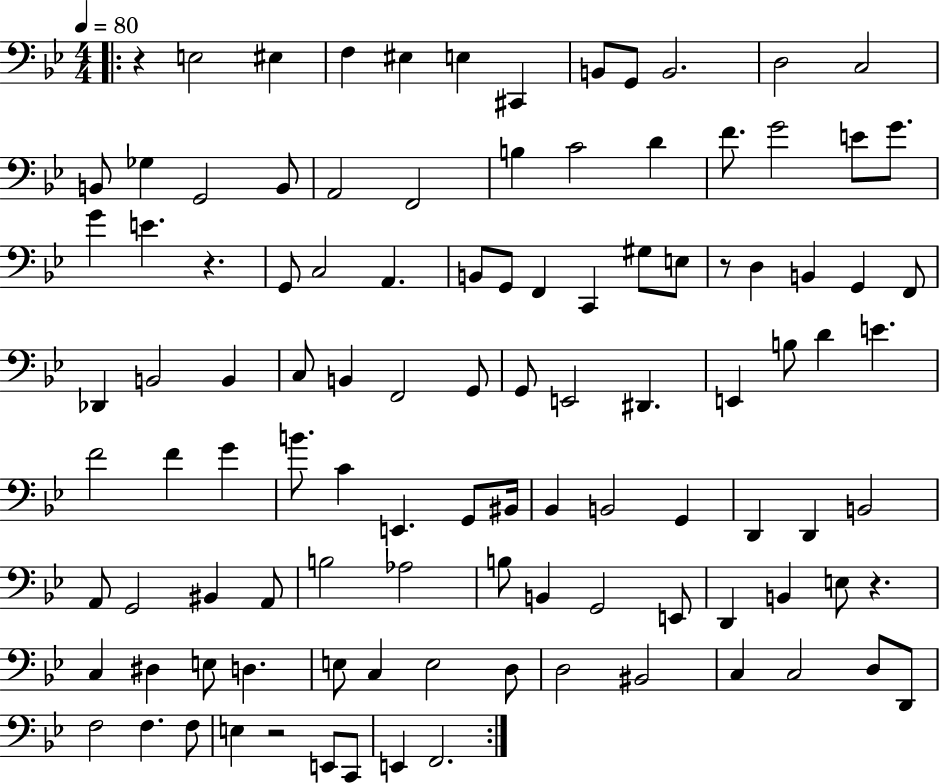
R/q E3/h E#3/q F3/q E#3/q E3/q C#2/q B2/e G2/e B2/h. D3/h C3/h B2/e Gb3/q G2/h B2/e A2/h F2/h B3/q C4/h D4/q F4/e. G4/h E4/e G4/e. G4/q E4/q. R/q. G2/e C3/h A2/q. B2/e G2/e F2/q C2/q G#3/e E3/e R/e D3/q B2/q G2/q F2/e Db2/q B2/h B2/q C3/e B2/q F2/h G2/e G2/e E2/h D#2/q. E2/q B3/e D4/q E4/q. F4/h F4/q G4/q B4/e. C4/q E2/q. G2/e B#2/s Bb2/q B2/h G2/q D2/q D2/q B2/h A2/e G2/h B#2/q A2/e B3/h Ab3/h B3/e B2/q G2/h E2/e D2/q B2/q E3/e R/q. C3/q D#3/q E3/e D3/q. E3/e C3/q E3/h D3/e D3/h B#2/h C3/q C3/h D3/e D2/e F3/h F3/q. F3/e E3/q R/h E2/e C2/e E2/q F2/h.